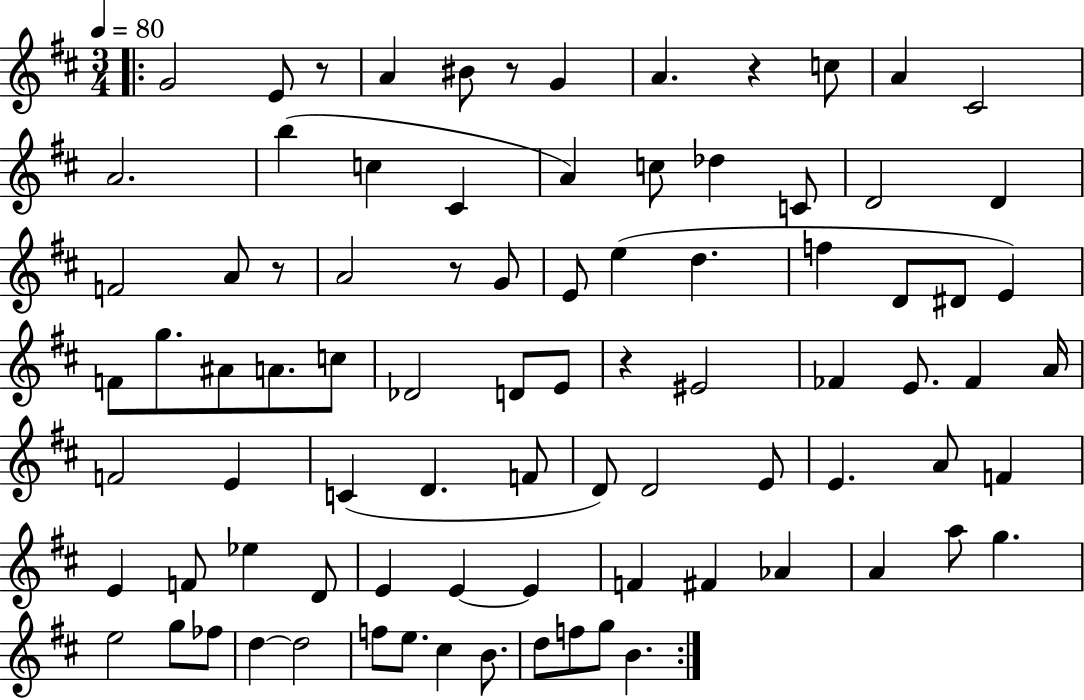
G4/h E4/e R/e A4/q B#4/e R/e G4/q A4/q. R/q C5/e A4/q C#4/h A4/h. B5/q C5/q C#4/q A4/q C5/e Db5/q C4/e D4/h D4/q F4/h A4/e R/e A4/h R/e G4/e E4/e E5/q D5/q. F5/q D4/e D#4/e E4/q F4/e G5/e. A#4/e A4/e. C5/e Db4/h D4/e E4/e R/q E#4/h Fb4/q E4/e. Fb4/q A4/s F4/h E4/q C4/q D4/q. F4/e D4/e D4/h E4/e E4/q. A4/e F4/q E4/q F4/e Eb5/q D4/e E4/q E4/q E4/q F4/q F#4/q Ab4/q A4/q A5/e G5/q. E5/h G5/e Fb5/e D5/q D5/h F5/e E5/e. C#5/q B4/e. D5/e F5/e G5/e B4/q.